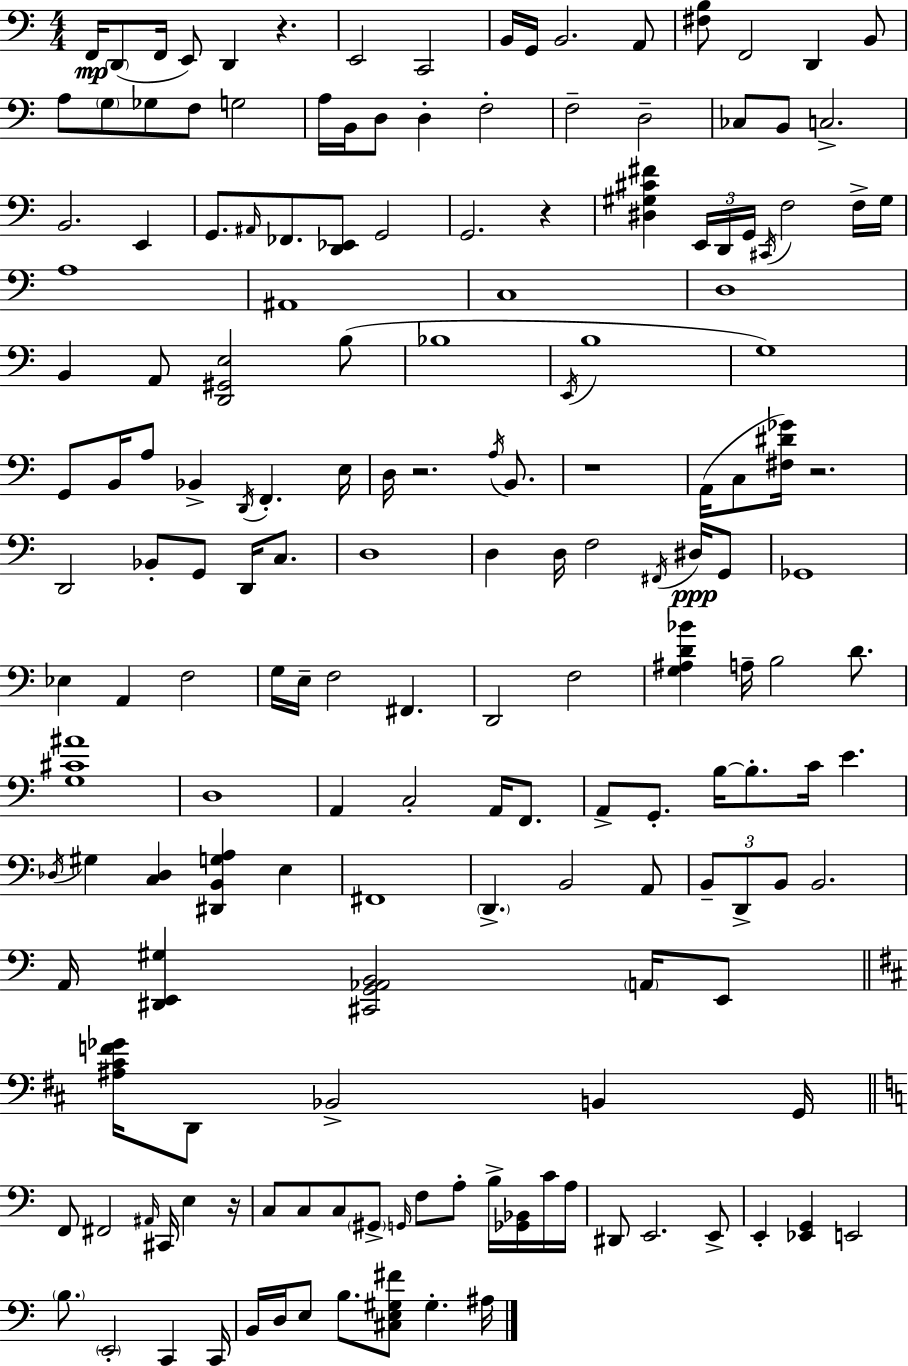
{
  \clef bass
  \numericTimeSignature
  \time 4/4
  \key c \major
  f,16\mp \parenthesize d,8( f,16 e,8) d,4 r4. | e,2 c,2 | b,16 g,16 b,2. a,8 | <fis b>8 f,2 d,4 b,8 | \break a8 \parenthesize g8 ges8 f8 g2 | a16 b,16 d8 d4-. f2-. | f2-- d2-- | ces8 b,8 c2.-> | \break b,2. e,4 | g,8. \grace { ais,16 } fes,8. <d, ees,>8 g,2 | g,2. r4 | <dis gis cis' fis'>4 \tuplet 3/2 { e,16 d,16 g,16 } \acciaccatura { cis,16 } f2 f16-> gis16 | \break a1 | ais,1 | c1 | d1 | \break b,4 a,8 <d, gis, e>2 b8( | bes1 | \acciaccatura { e,16 } b1 | g1) | \break g,8 b,16 a8 bes,4-> \acciaccatura { d,16 } f,4.-. e16 | d16 r2. \acciaccatura { a16 } b,8. | r1 | a,16( c8 <fis dis' ges'>16) r2. | \break d,2 bes,8-. g,8 d,16 c8. | d1 | d4 d16 f2 \acciaccatura { fis,16 }\ppp dis16 g,8 | ges,1 | \break ees4 a,4 f2 | g16 e16-- f2 fis,4. | d,2 f2 | <g ais d' bes'>4 a16-- b2 d'8. | \break <g cis' ais'>1 | d1 | a,4 c2-. a,16 f,8. | a,8-> g,8.-. b16~ b8.-. c'16 e'4. | \break \acciaccatura { des16 } gis4 <c des>4 <dis, b, g a>4 e4 | fis,1 | \parenthesize d,4.-> b,2 a,8 | \tuplet 3/2 { b,8-- d,8-> b,8 } b,2. | \break a,16 <dis, e, gis>4 <cis, g, aes, b,>2 \parenthesize a,16 e,8 | \bar "||" \break \key d \major <ais cis' f' ges'>16 d,8 bes,2-> b,4 g,16 | \bar "||" \break \key c \major f,8 fis,2 \grace { ais,16 } cis,16 e4 r16 | c8 c8 c8 \parenthesize gis,8-> \grace { g,16 } f8 a8-. b16-> <ges, bes,>16 c'16 a16 | dis,8 e,2. e,8-> | e,4-. <ees, g,>4 e,2 | \break \parenthesize b8. \parenthesize e,2-. c,4 c,16 | b,16 d16 e8 b8. <cis e gis fis'>8 gis4.-. ais16 | \bar "|."
}